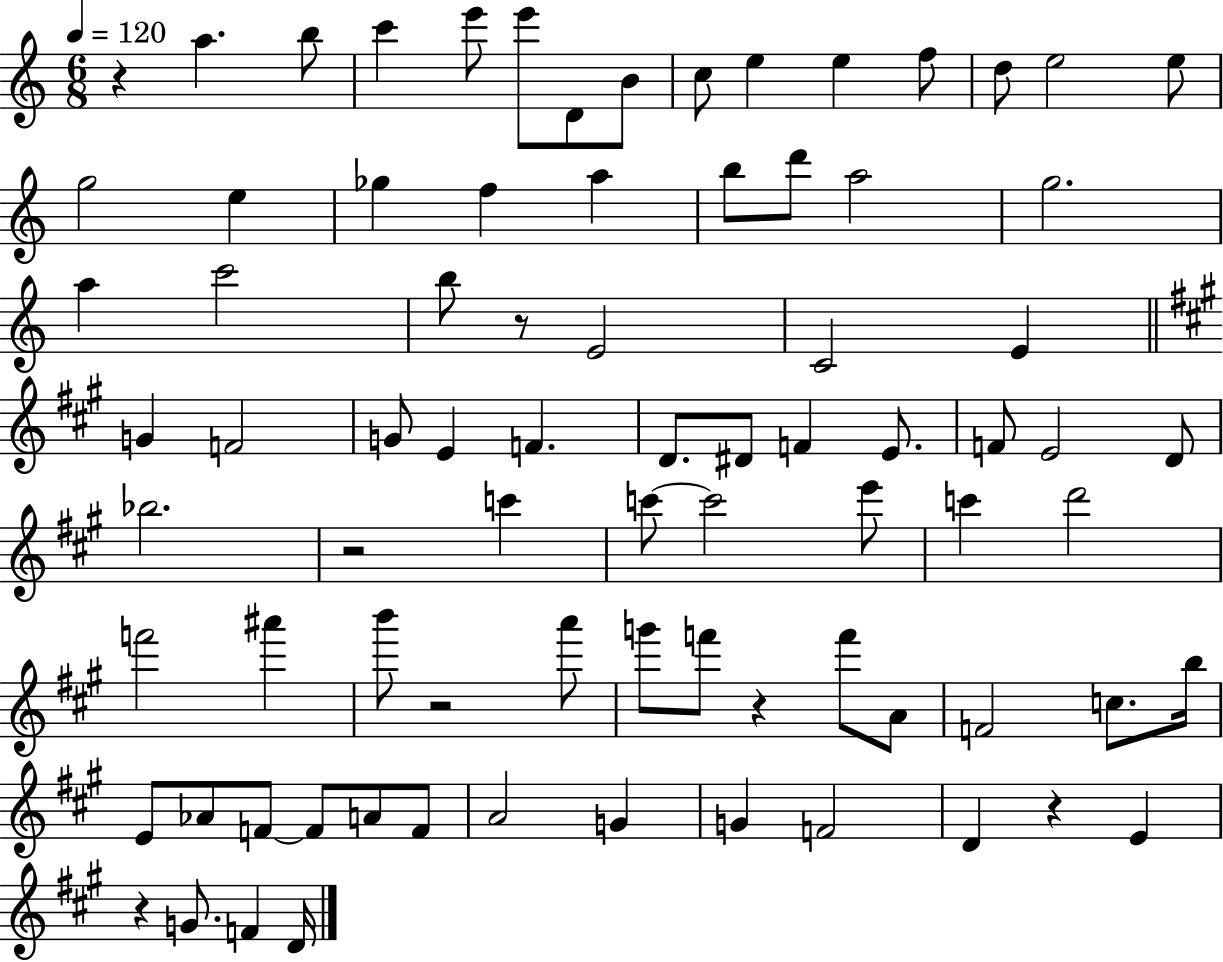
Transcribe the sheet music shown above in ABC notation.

X:1
T:
M:6/8
L:1/8
Q:1/4=120
K:C
z2 a3 b | c'2 e' e' D B | c e2 e2 f | d e4 e |
g4 e2 | _g2 f2 a2 | b d' a4 | g6 |
a2 c'4 | b z E4 | C4 E2 ||
K:A
=G2 =F4 | =G E2 =F3 | D3/2 ^D =F2 E3/2 | =F E4 D |
_b6 | z4 =c'2 | =c'- =c'4 e' | =c'2 d'4 |
=f'4 ^a'2 | b' z4 a' | =g' =f' z2 =f' A | =F4 =c3/2 b/2 |
E _A =F- =F =A =F | A4 =G2 | =G2 =F4 | D2 z2 E2 |
z2 =G3/2 =F2 D/2 |]